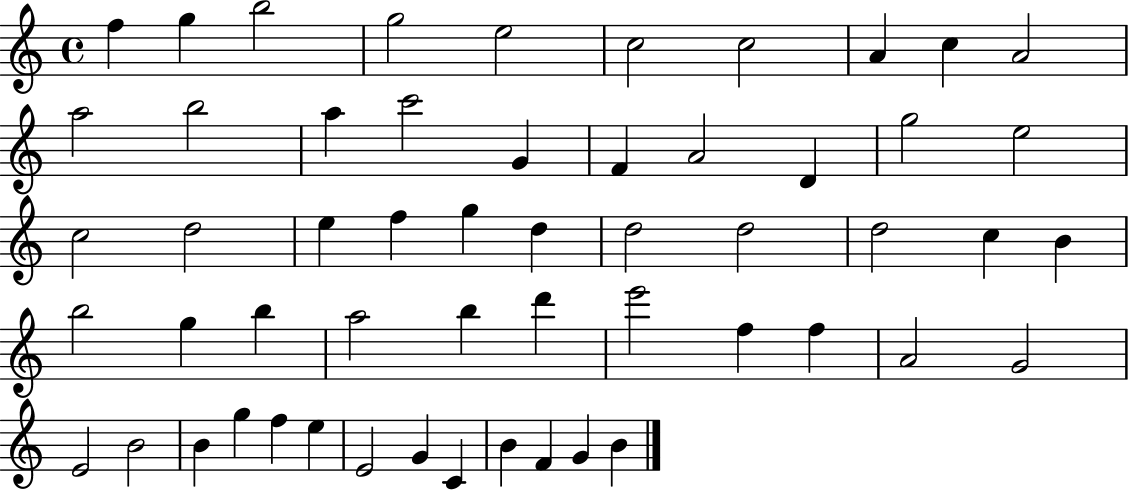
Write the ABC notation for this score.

X:1
T:
M:C
L:1/8
K:C
f2 g2 b4 | g4 e4 | c4 c4 | A2 c2 A4 |
a4 b4 | a2 c'4 G2 | F2 A4 D2 | g4 e4 |
c4 d4 | e2 f2 g2 d2 | d4 d4 | d4 c2 B2 |
b4 g2 b2 | a4 b2 d'2 | e'4 f2 f2 | A4 G4 |
E4 B4 | B2 g2 f2 e2 | E4 G2 C2 | B2 F2 G2 B2 |]